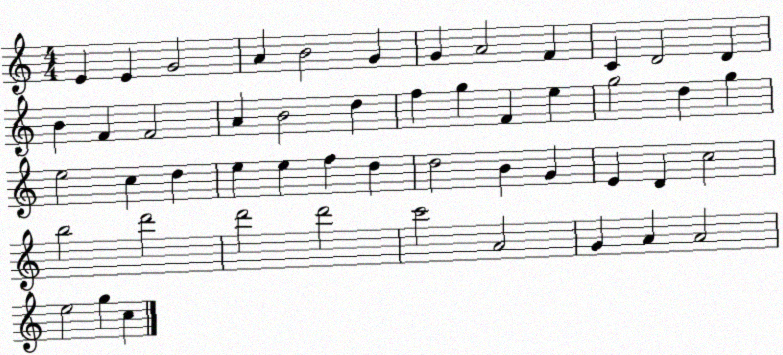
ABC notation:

X:1
T:
M:4/4
L:1/8
K:C
E2 E2 G4 | A2 B4 G2 | G2 A4 F2 | C2 D4 D2 |
B2 F2 F4 | A2 B4 d2 | f2 g2 F2 e2 | g4 d2 g2 |
e4 c2 d2 | e2 e2 f2 d2 | d4 B2 G2 | E2 D2 c4 |
b4 d'4 | d'4 d'4 | c'4 A4 | G2 A2 A4 |
e4 g2 c2 |]